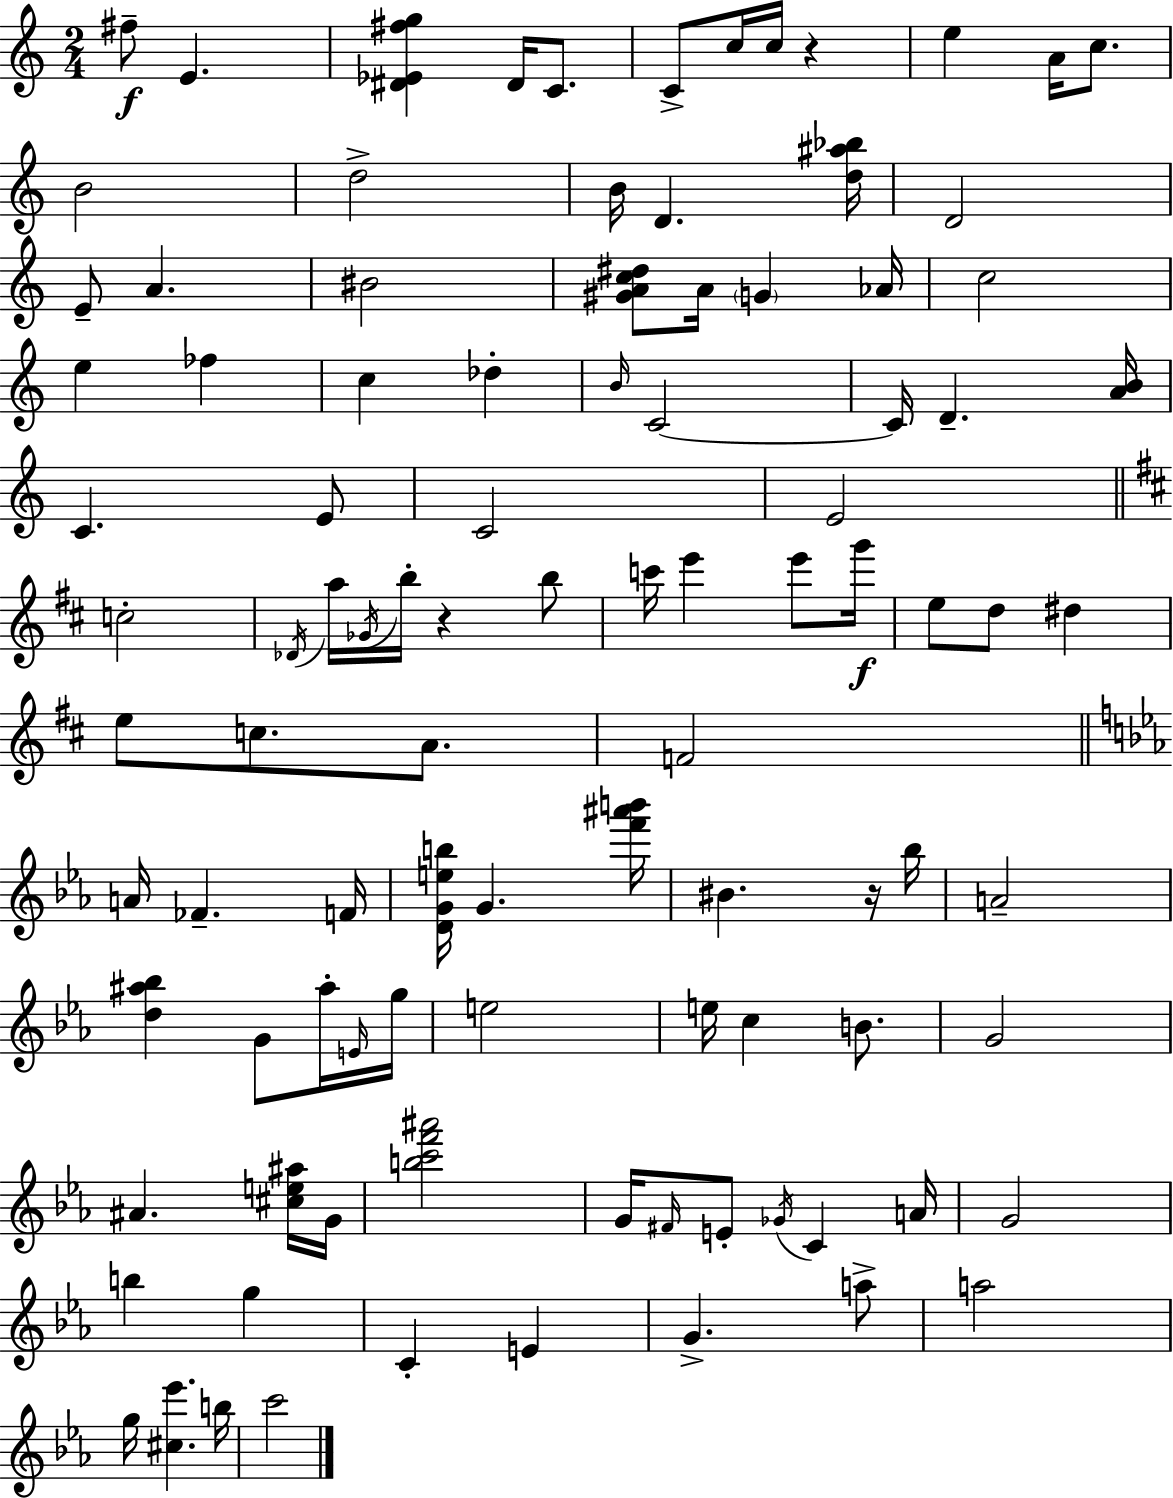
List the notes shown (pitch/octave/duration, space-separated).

F#5/e E4/q. [D#4,Eb4,F#5,G5]/q D#4/s C4/e. C4/e C5/s C5/s R/q E5/q A4/s C5/e. B4/h D5/h B4/s D4/q. [D5,A#5,Bb5]/s D4/h E4/e A4/q. B#4/h [G#4,A4,C5,D#5]/e A4/s G4/q Ab4/s C5/h E5/q Fb5/q C5/q Db5/q {B4/s} C4/h C4/s D4/q. [A4,B4]/s C4/q. E4/e C4/h E4/h C5/h {Db4/s} A5/s {Gb4/s} B5/s R/q B5/e C6/s E6/q E6/e G6/s E5/e D5/e D#5/q E5/e C5/e. A4/e. F4/h A4/s Fb4/q. F4/s [D4,G4,E5,B5]/s G4/q. [F6,A#6,B6]/s B#4/q. R/s Bb5/s A4/h [D5,A#5,Bb5]/q G4/e A#5/s {E4/s} G5/s E5/h E5/s C5/q B4/e. G4/h A#4/q. [C#5,E5,A#5]/s G4/s [B5,C6,F6,A#6]/h G4/s {F#4/s} E4/e {Gb4/s} C4/q A4/s G4/h B5/q G5/q C4/q E4/q G4/q. A5/e A5/h G5/s [C#5,Eb6]/q. B5/s C6/h